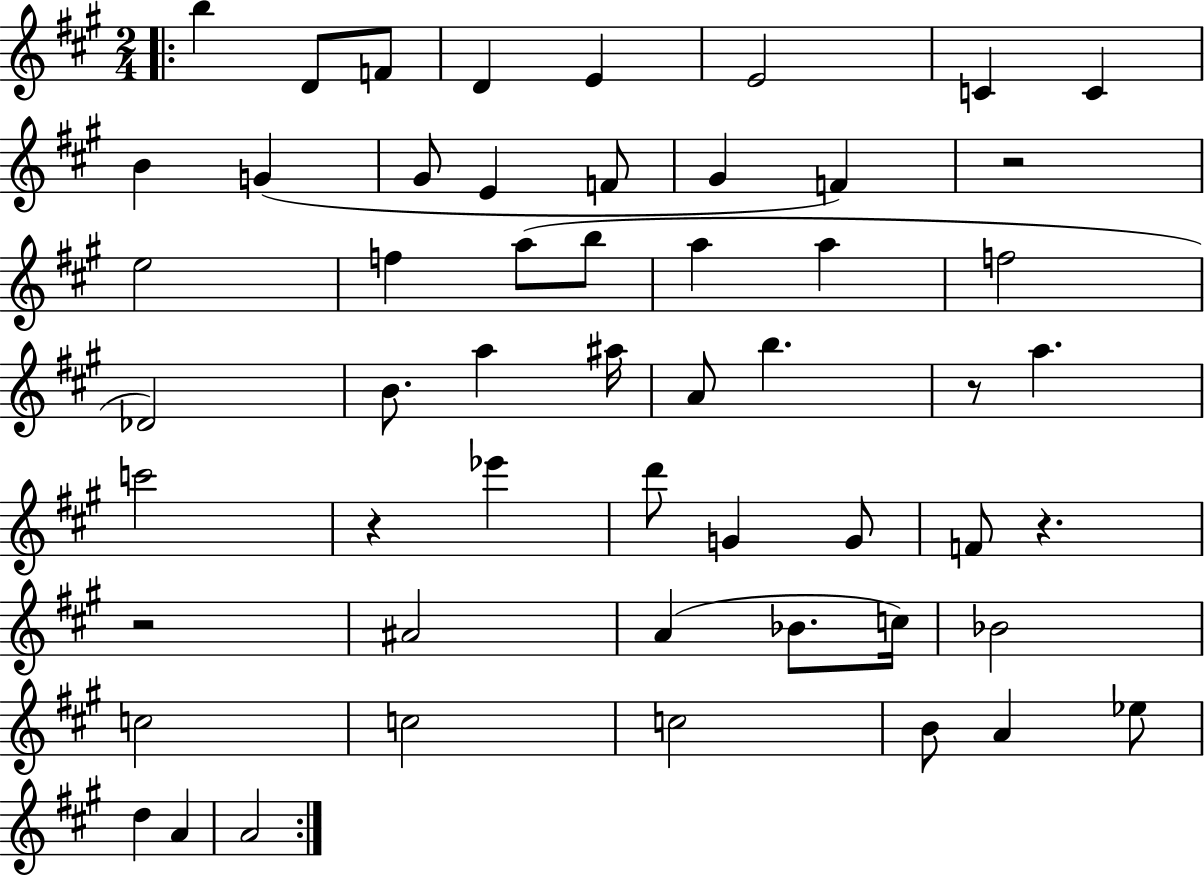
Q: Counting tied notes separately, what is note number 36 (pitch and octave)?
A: A#4